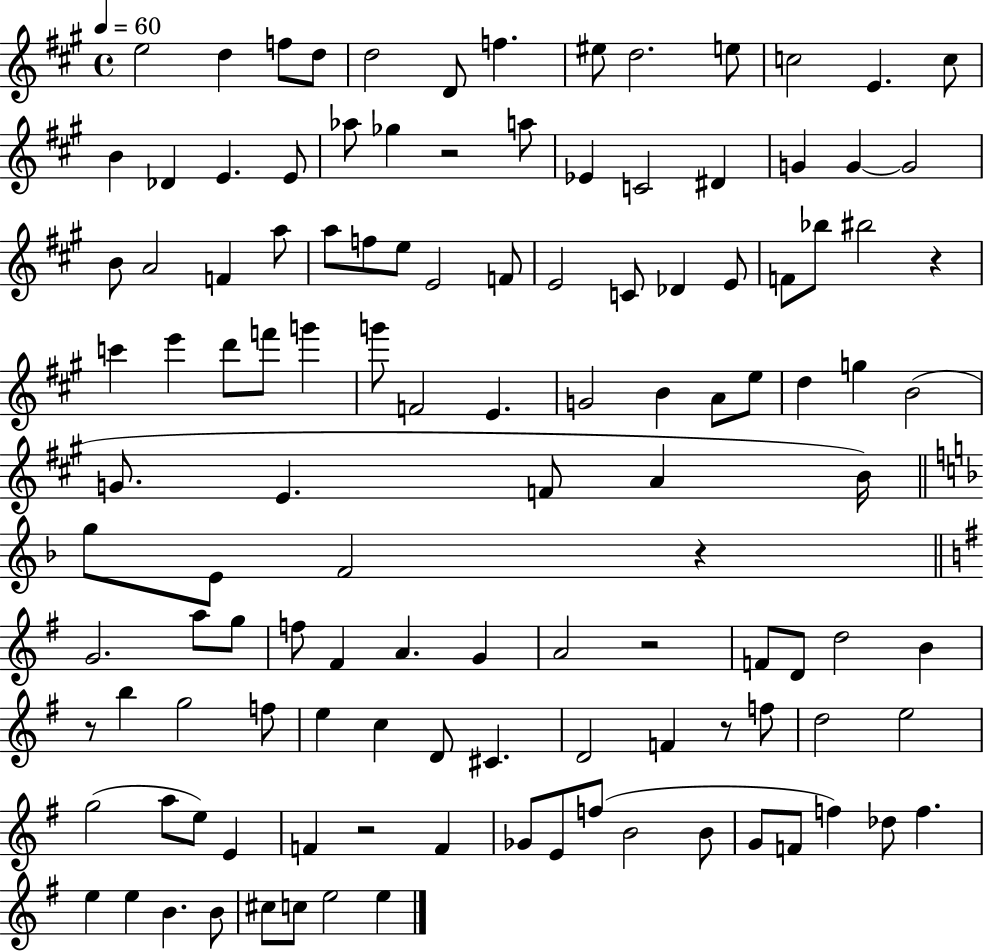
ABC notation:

X:1
T:
M:C
L:1/8
Q:1/4=60
K:A
e4 d2 =f d | d4 D =f3 | ^e d6 =e | =c4 E3 =c |
B2 _D2 E3 E | _a _g2 z4 =a | _E2 =C4 ^D2 | =G2 =G2- =G4 |
B A4 =F2 a | a =f e E4 =F | E4 =C _D2 E | =F _b ^b4 z2 |
=c'2 e'2 d' =f' =g'2 | =g' =F4 E3 | =G4 B2 A e | d2 =g2 (B4 |
=G3/2 E3 =F A2 B/2) ||
K:F
g E F4 z2 ||
K:G
G6 a g | =f ^F2 A3 G2 | A4 z4 | =F D d4 B2 |
z b2 g4 =f | e2 c2 D ^C3 | D4 =F2 z =f | d4 e4 |
(g4 a e) E2 | =F2 z4 =F2 | _G E (=f B4 B | G =F =f2) _d =f3 |
e2 e2 B3 B | ^c =c e4 e2 |]